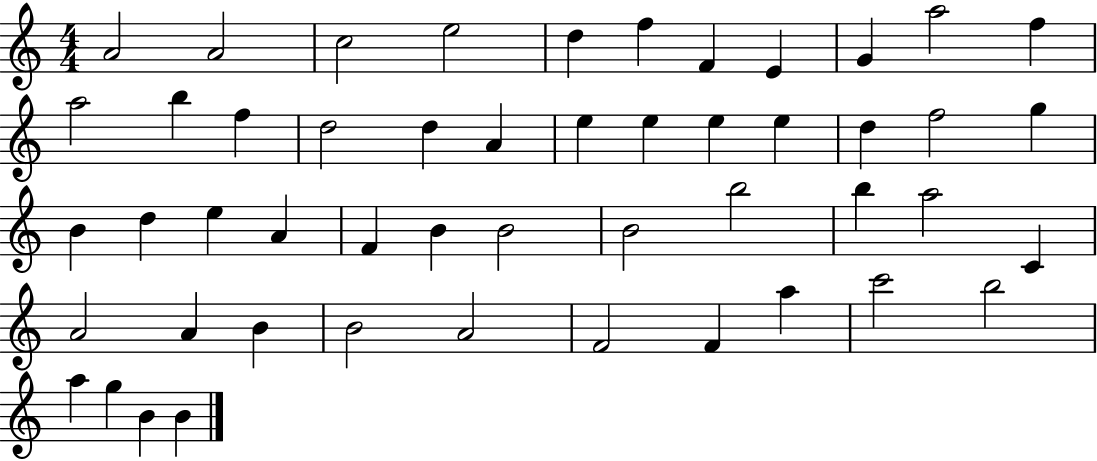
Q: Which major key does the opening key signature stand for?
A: C major